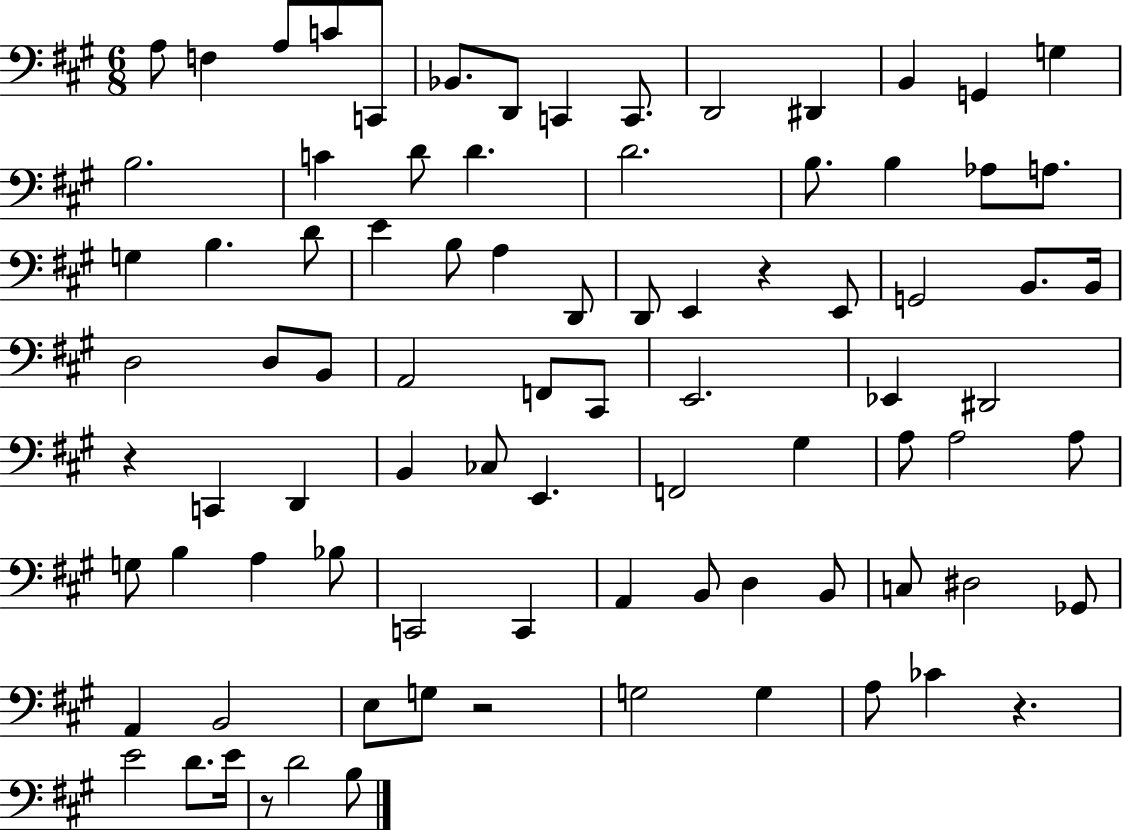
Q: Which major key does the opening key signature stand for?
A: A major